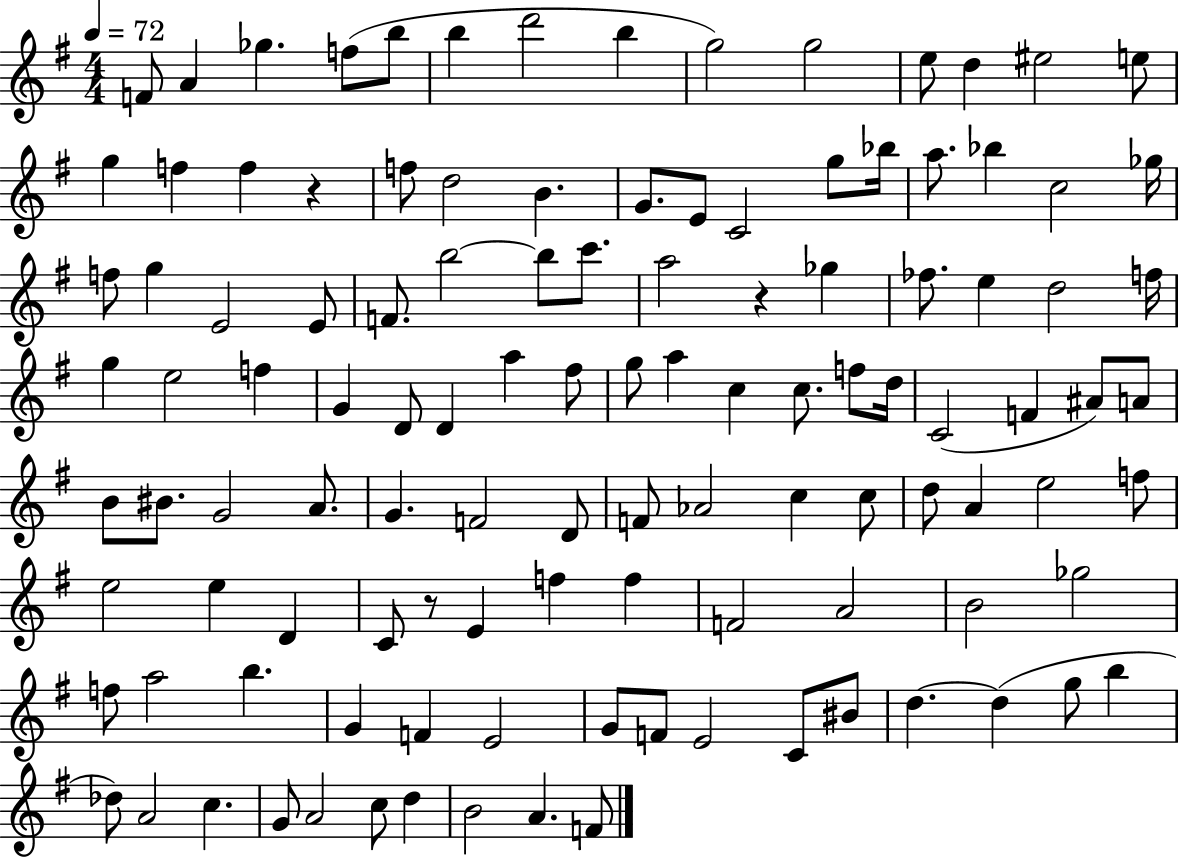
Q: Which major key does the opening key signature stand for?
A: G major